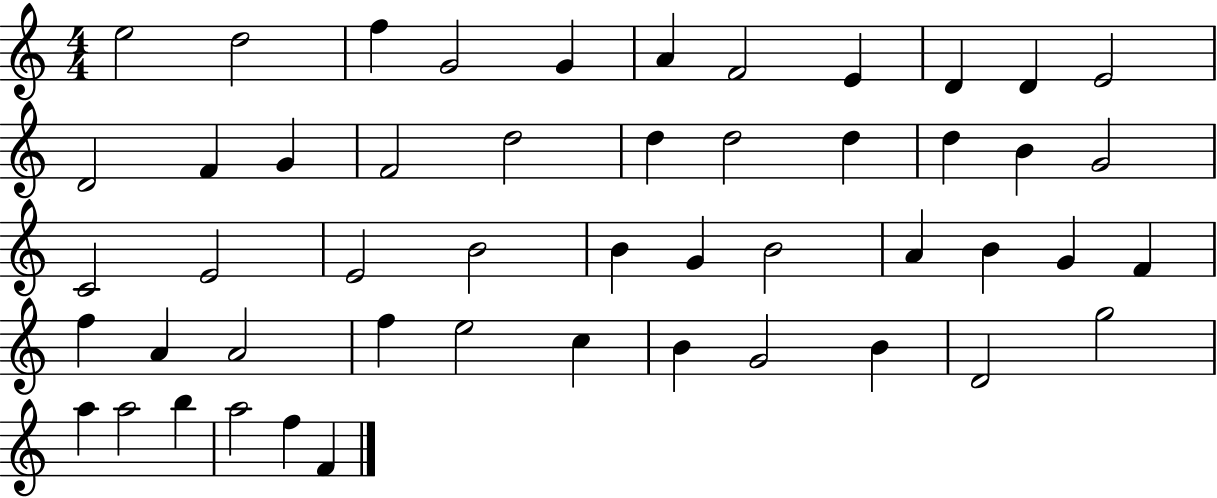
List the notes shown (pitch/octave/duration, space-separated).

E5/h D5/h F5/q G4/h G4/q A4/q F4/h E4/q D4/q D4/q E4/h D4/h F4/q G4/q F4/h D5/h D5/q D5/h D5/q D5/q B4/q G4/h C4/h E4/h E4/h B4/h B4/q G4/q B4/h A4/q B4/q G4/q F4/q F5/q A4/q A4/h F5/q E5/h C5/q B4/q G4/h B4/q D4/h G5/h A5/q A5/h B5/q A5/h F5/q F4/q